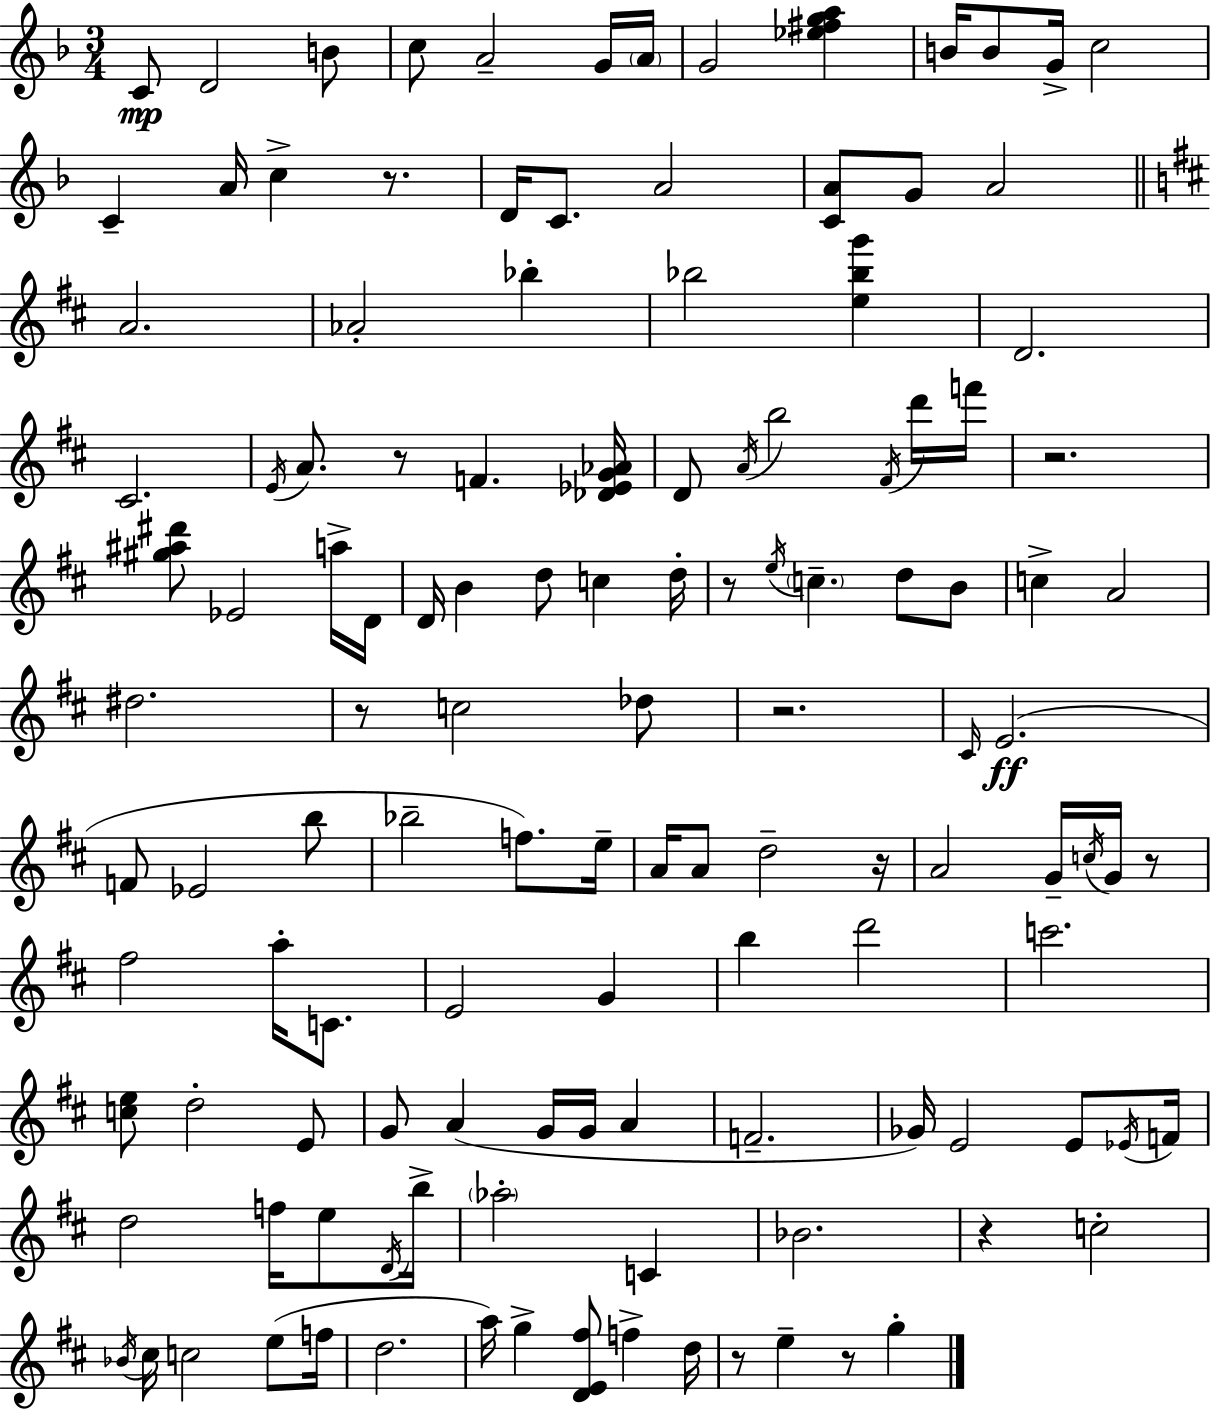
{
  \clef treble
  \numericTimeSignature
  \time 3/4
  \key f \major
  c'8\mp d'2 b'8 | c''8 a'2-- g'16 \parenthesize a'16 | g'2 <ees'' fis'' g'' a''>4 | b'16 b'8 g'16-> c''2 | \break c'4-- a'16 c''4-> r8. | d'16 c'8. a'2 | <c' a'>8 g'8 a'2 | \bar "||" \break \key d \major a'2. | aes'2-. bes''4-. | bes''2 <e'' bes'' g'''>4 | d'2. | \break cis'2. | \acciaccatura { e'16 } a'8. r8 f'4. <des' ees' g' aes'>16 | d'8 \acciaccatura { a'16 } b''2 \acciaccatura { fis'16 } d'''16 f'''16 | r2. | \break <gis'' ais'' dis'''>8 ees'2 a''16-> d'16 | d'16 b'4 d''8 c''4 d''16-. | r8 \acciaccatura { e''16 } \parenthesize c''4.-- d''8 b'8 | c''4-> a'2 | \break dis''2. | r8 c''2 des''8 | r2. | \grace { cis'16 }\ff e'2.( | \break f'8 ees'2 b''8 | bes''2-- f''8.) e''16-- | a'16 a'8 d''2-- r16 | a'2 g'16-- \acciaccatura { c''16 } g'16 r8 | \break fis''2 a''16-. c'8. | e'2 g'4 | b''4 d'''2 | c'''2. | \break <c'' e''>8 d''2-. e'8 | g'8 a'4( g'16 g'16 a'4 | f'2.-- | ges'16) e'2 e'8 \acciaccatura { ees'16 } f'16 | \break d''2 f''16 e''8 \acciaccatura { d'16 } b''16-> | \parenthesize aes''2-. c'4 | bes'2. | r4 c''2-. | \break \acciaccatura { bes'16 } cis''16 c''2 e''8( f''16 | d''2. | a''16) g''4-> <d' e' fis''>8 f''4-> d''16 | r8 e''4-- r8 g''4-. | \break \bar "|."
}